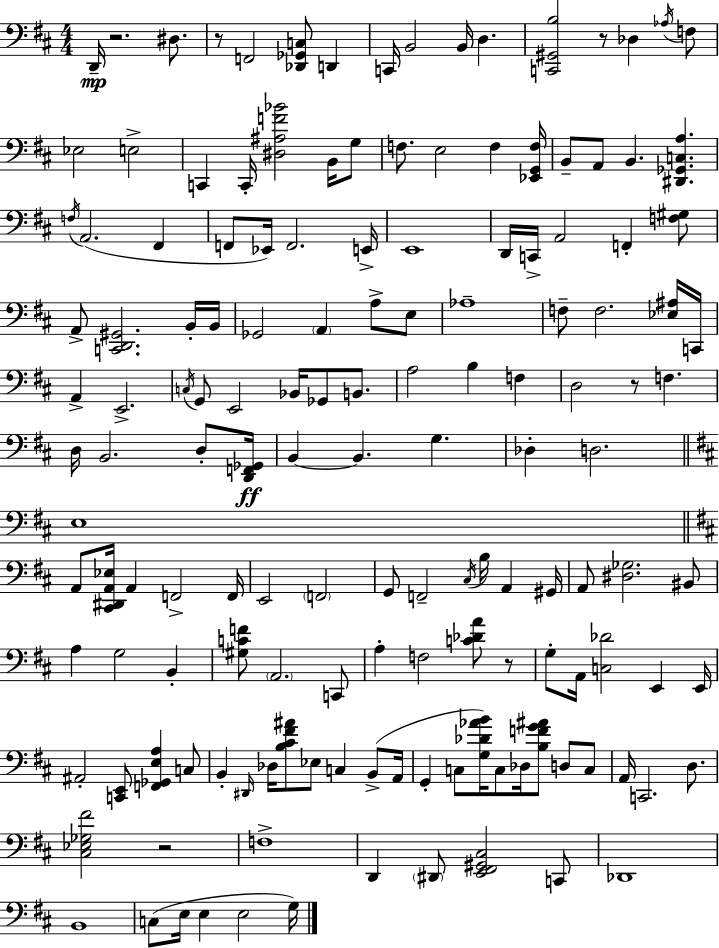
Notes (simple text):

D2/s R/h. D#3/e. R/e F2/h [Db2,Gb2,C3]/e D2/q C2/s B2/h B2/s D3/q. [C2,G#2,B3]/h R/e Db3/q {Ab3/s} F3/e Eb3/h E3/h C2/q C2/s [D#3,A#3,F4,Bb4]/h B2/s G3/e F3/e. E3/h F3/q [Eb2,G2,F3]/s B2/e A2/e B2/q. [D#2,Gb2,C3,A3]/q. {F3/s} A2/h. F#2/q F2/e Eb2/s F2/h. E2/s E2/w D2/s C2/s A2/h F2/q [F3,G#3]/e A2/e [C2,D2,G#2]/h. B2/s B2/s Gb2/h A2/q A3/e E3/e Ab3/w F3/e F3/h. [Eb3,A#3]/s C2/s A2/q E2/h. {C3/s} G2/e E2/h Bb2/s Gb2/e B2/e. A3/h B3/q F3/q D3/h R/e F3/q. D3/s B2/h. D3/e [D2,F2,Gb2]/s B2/q B2/q. G3/q. Db3/q D3/h. E3/w A2/e [C#2,D#2,A2,Eb3]/s A2/q F2/h F2/s E2/h F2/h G2/e F2/h {C#3/s} B3/s A2/q G#2/s A2/e [D#3,Gb3]/h. B#2/e A3/q G3/h B2/q [G#3,C4,F4]/e A2/h. C2/e A3/q F3/h [C4,Db4,A4]/e R/e G3/e A2/s [C3,Db4]/h E2/q E2/s A#2/h [C2,E2]/e [F2,Gb2,E3,A3]/q C3/e B2/q {D#2/s} Db3/s [B3,C#4,F#4,A#4]/e Eb3/e C3/q B2/e A2/s G2/q C3/e [G3,Db4,Ab4,B4]/s C3/e Db3/s [B3,F4,G4,A#4]/e D3/e C3/e A2/s C2/h. D3/e. [C#3,Eb3,Gb3,F#4]/h R/h F3/w D2/q D#2/e [E2,F#2,G#2,C#3]/h C2/e Db2/w B2/w C3/e E3/s E3/q E3/h G3/s